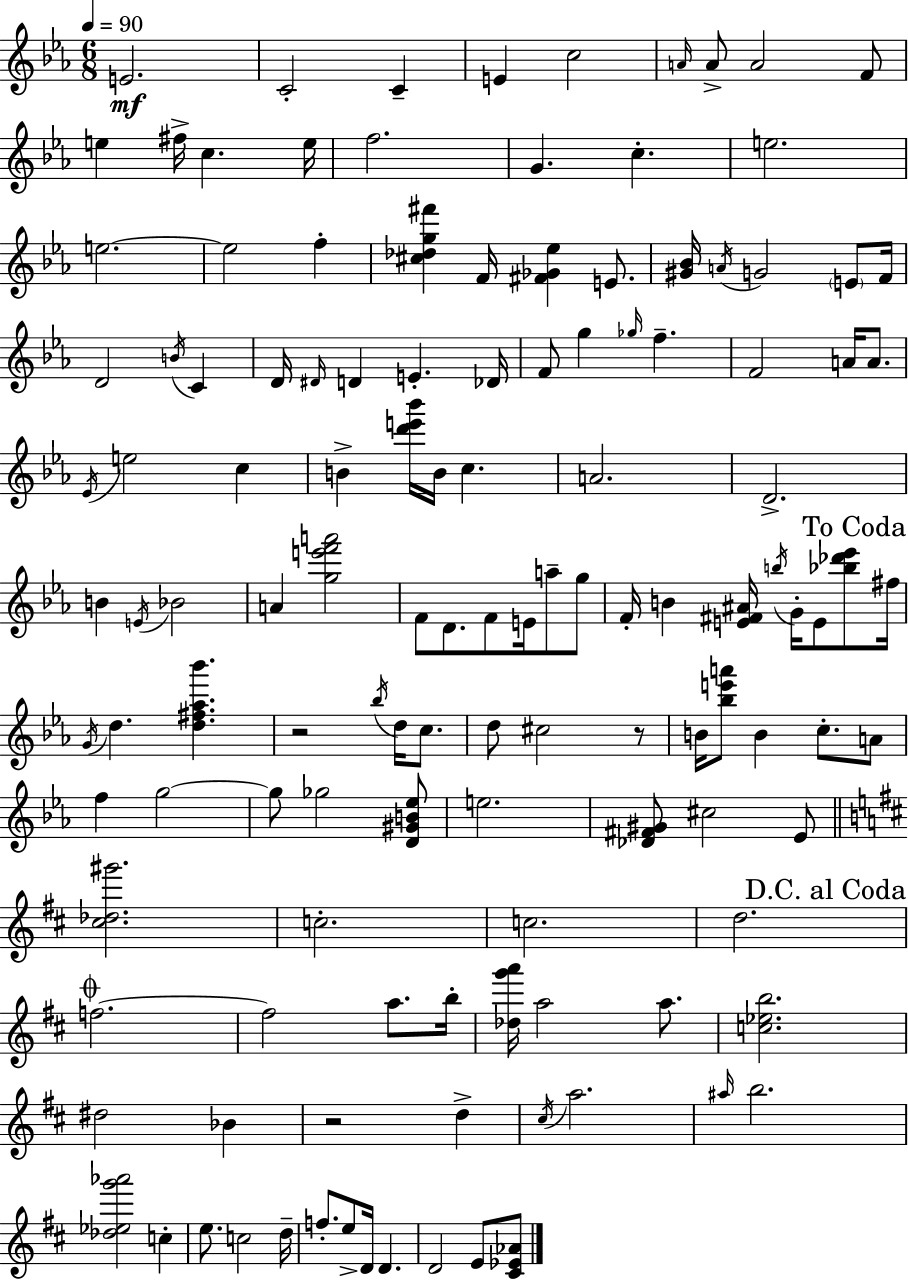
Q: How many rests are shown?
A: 3